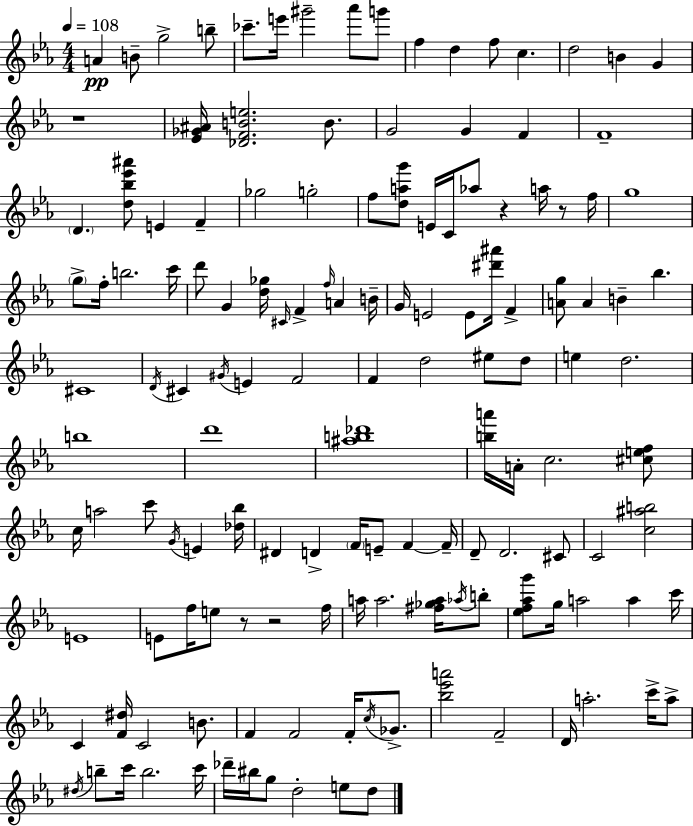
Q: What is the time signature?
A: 4/4